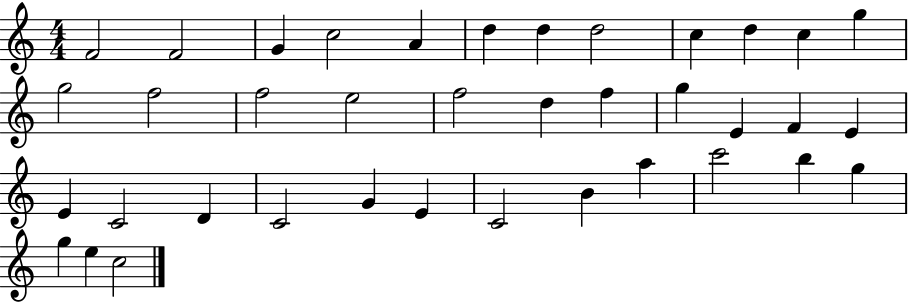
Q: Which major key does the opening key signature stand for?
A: C major